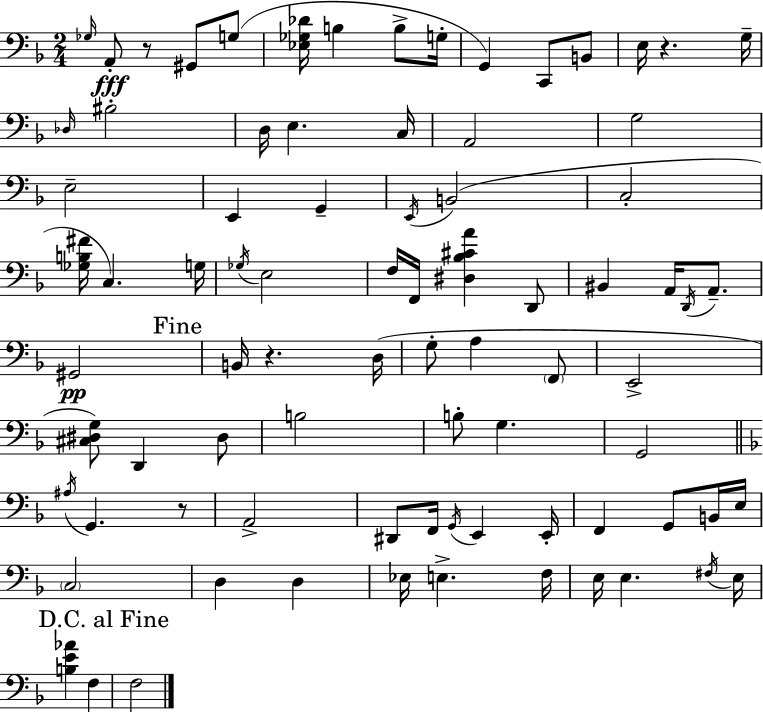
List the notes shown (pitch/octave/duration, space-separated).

{Gb3/s} A2/e R/e G#2/e G3/e [Eb3,Gb3,Db4]/s B3/q B3/e G3/s G2/q C2/e B2/e E3/s R/q. G3/s {Db3/s} B#3/h D3/s E3/q. C3/s A2/h G3/h E3/h E2/q G2/q {E2/s} B2/h C3/h [Gb3,B3,F#4]/s C3/q. G3/s {Gb3/s} E3/h F3/s F2/s [D#3,Bb3,C#4,A4]/q D2/e B#2/q A2/s {D2/s} A2/e. G#2/h B2/s R/q. D3/s G3/e A3/q F2/e E2/h [C#3,D#3,G3]/e D2/q D#3/e B3/h B3/e G3/q. G2/h {A#3/s} G2/q. R/e A2/h D#2/e F2/s {G2/s} E2/q E2/s F2/q G2/e B2/s E3/s C3/h D3/q D3/q Eb3/s E3/q. F3/s E3/s E3/q. {F#3/s} E3/s [B3,E4,Ab4]/q F3/q F3/h